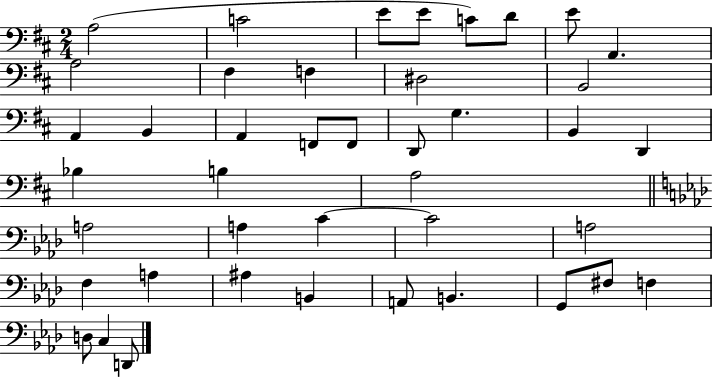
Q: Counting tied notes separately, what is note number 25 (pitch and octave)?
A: A3